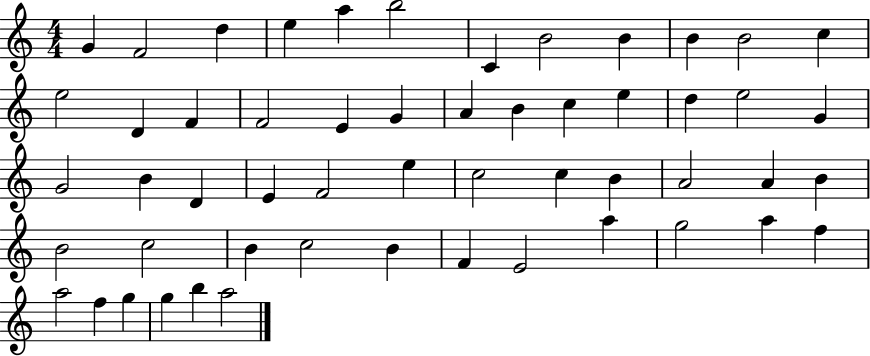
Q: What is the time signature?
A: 4/4